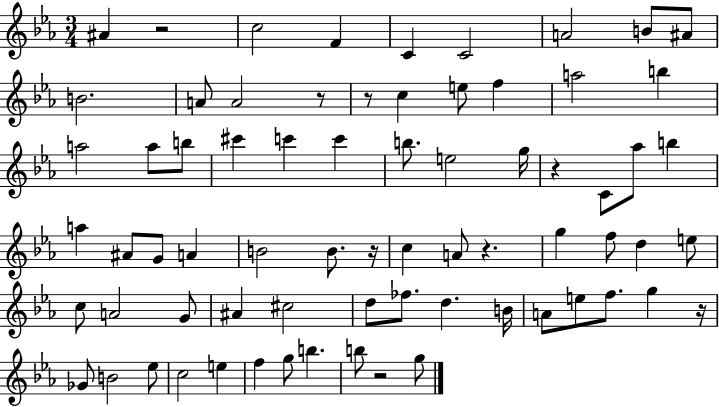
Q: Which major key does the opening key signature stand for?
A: Eb major